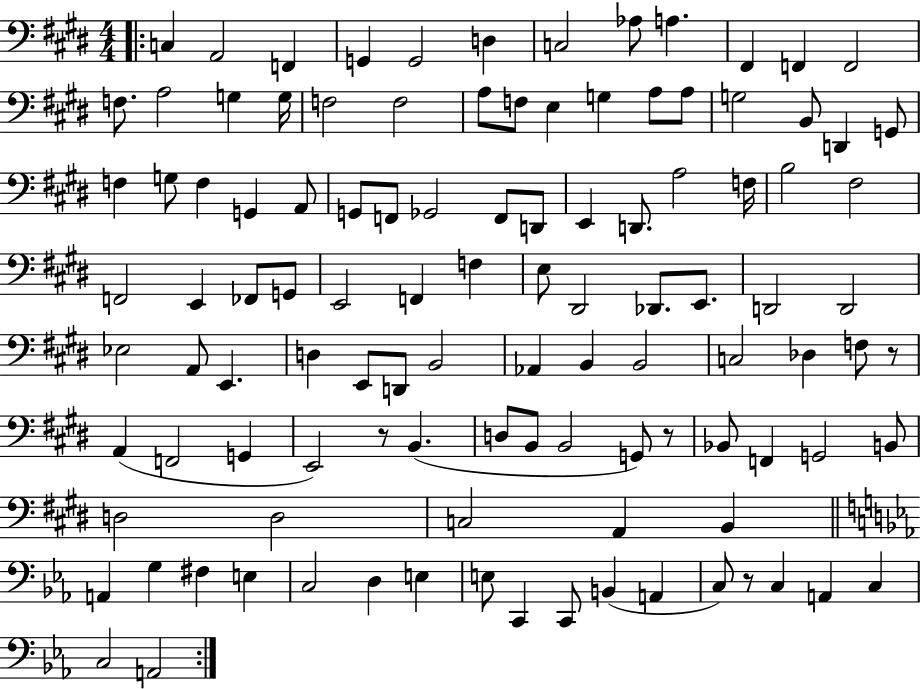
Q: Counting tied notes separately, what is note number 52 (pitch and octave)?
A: E3